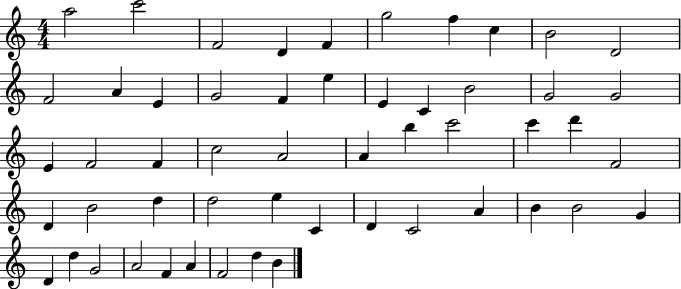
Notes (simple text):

A5/h C6/h F4/h D4/q F4/q G5/h F5/q C5/q B4/h D4/h F4/h A4/q E4/q G4/h F4/q E5/q E4/q C4/q B4/h G4/h G4/h E4/q F4/h F4/q C5/h A4/h A4/q B5/q C6/h C6/q D6/q F4/h D4/q B4/h D5/q D5/h E5/q C4/q D4/q C4/h A4/q B4/q B4/h G4/q D4/q D5/q G4/h A4/h F4/q A4/q F4/h D5/q B4/q